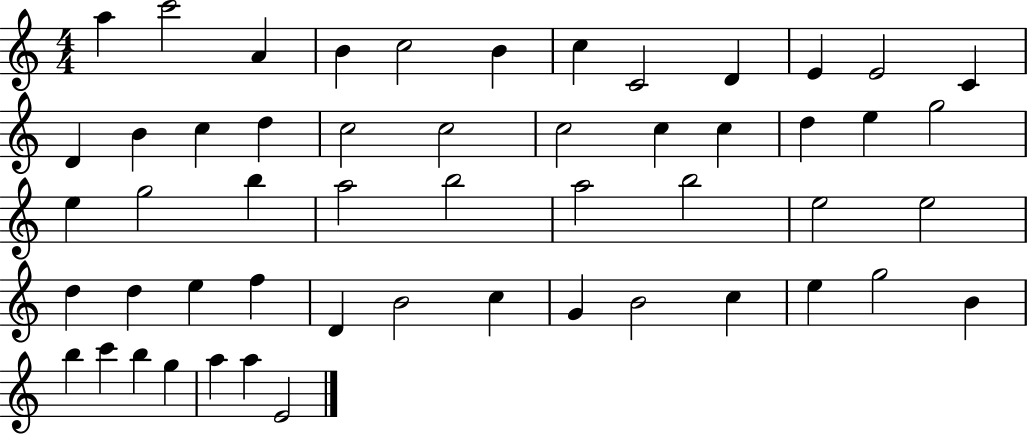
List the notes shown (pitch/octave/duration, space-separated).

A5/q C6/h A4/q B4/q C5/h B4/q C5/q C4/h D4/q E4/q E4/h C4/q D4/q B4/q C5/q D5/q C5/h C5/h C5/h C5/q C5/q D5/q E5/q G5/h E5/q G5/h B5/q A5/h B5/h A5/h B5/h E5/h E5/h D5/q D5/q E5/q F5/q D4/q B4/h C5/q G4/q B4/h C5/q E5/q G5/h B4/q B5/q C6/q B5/q G5/q A5/q A5/q E4/h